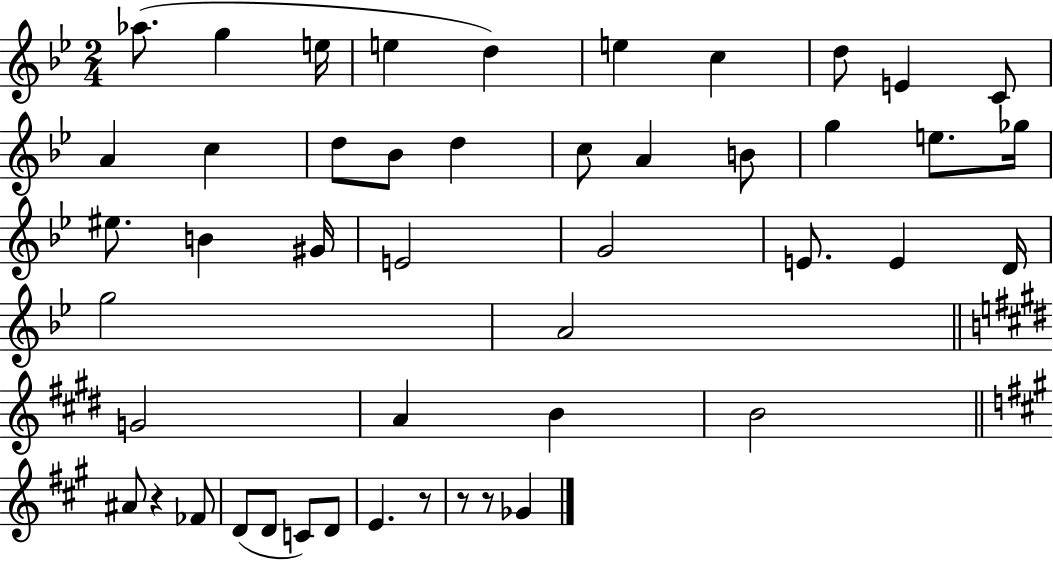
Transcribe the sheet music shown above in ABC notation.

X:1
T:
M:2/4
L:1/8
K:Bb
(_a3/2 g2 =e/2 | =e2 d2) | =e2 c2 | d =E2 C |
A2 c2 | d B d2 | c A2 =B | g2 =e3/2 _g/2 |
^e3/2 =B2 ^G/2 | =E4 | G4 | =E3/2 =E2 D/2 |
g4 | A4 ||
K:E
=G4 | A2 B2 | B4 ||
K:A
^A z2 _F | (D D =C) D | E3 z | z z _G2 |]